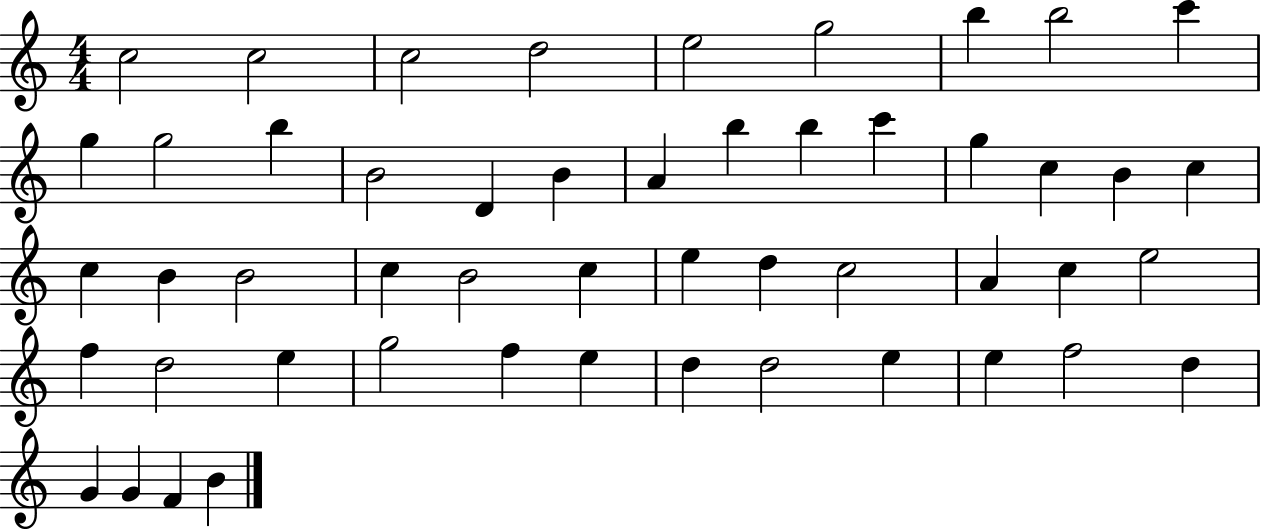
X:1
T:
M:4/4
L:1/8
K:C
c4 c4 | c4 d4 | e4 g4 | b2 b4 c'2 |
g2 g4 b2 | B4 D2 B2 | A2 b2 b2 c'2 | g2 c2 B2 c2 |
c2 B2 B4 | c2 B4 c2 | e2 d2 c4 | A2 c2 e4 |
f2 d4 e2 | g4 f2 e2 | d2 d4 e2 | e2 f4 d2 |
G2 G2 F2 B2 |]